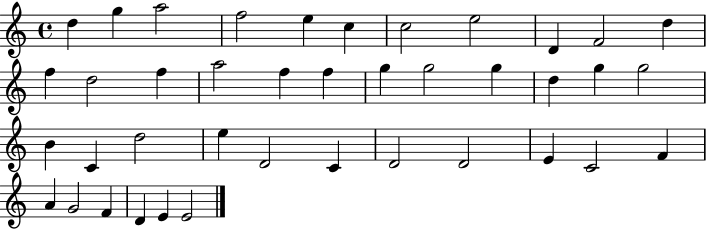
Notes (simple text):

D5/q G5/q A5/h F5/h E5/q C5/q C5/h E5/h D4/q F4/h D5/q F5/q D5/h F5/q A5/h F5/q F5/q G5/q G5/h G5/q D5/q G5/q G5/h B4/q C4/q D5/h E5/q D4/h C4/q D4/h D4/h E4/q C4/h F4/q A4/q G4/h F4/q D4/q E4/q E4/h